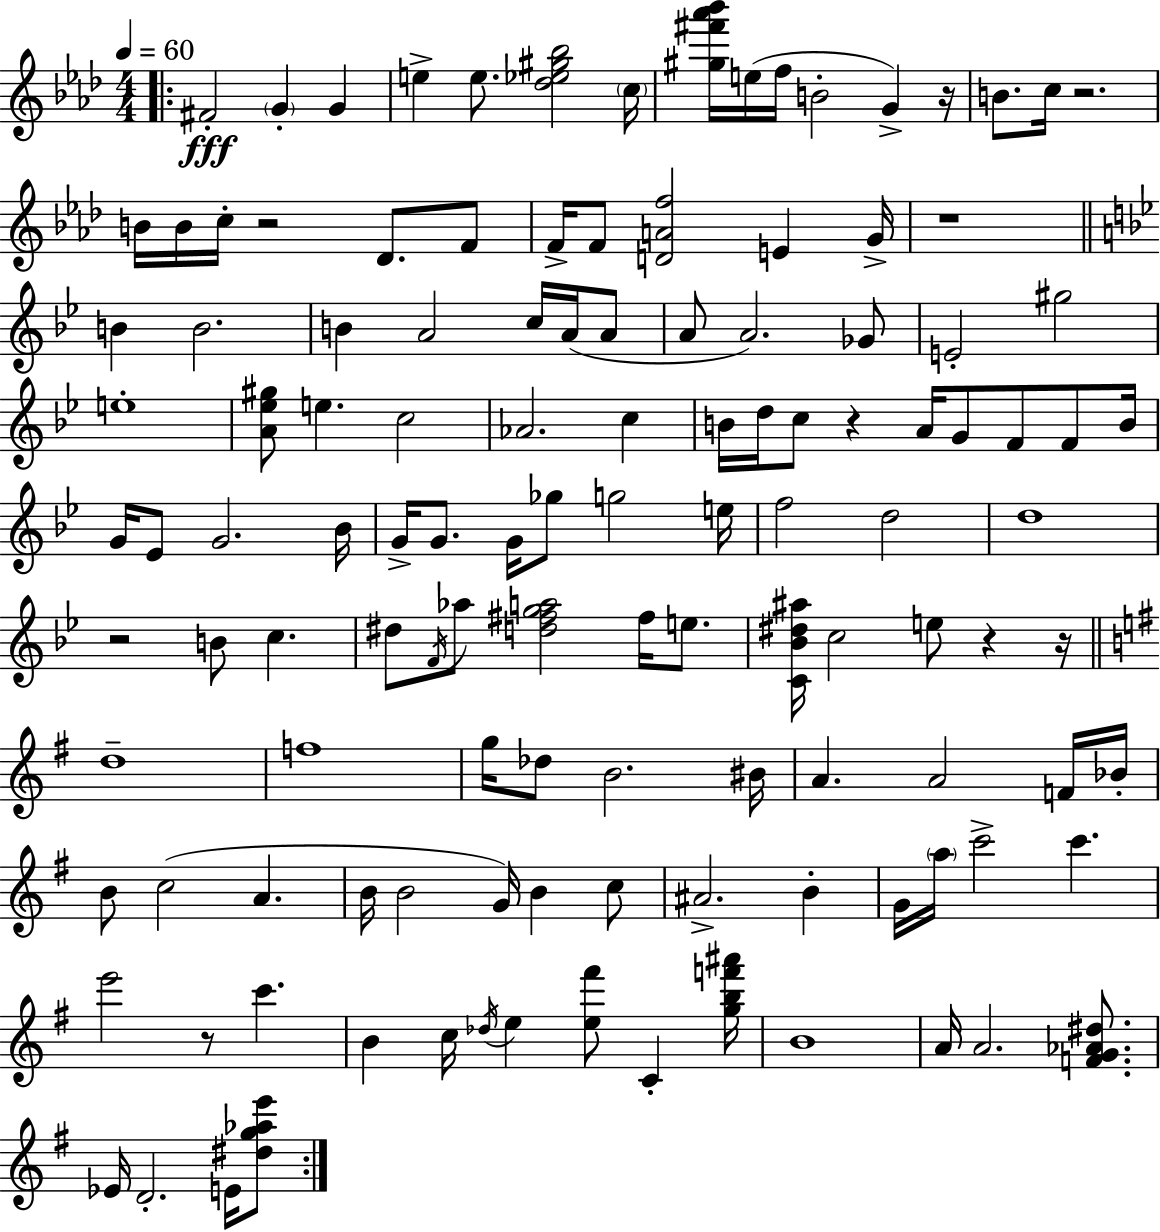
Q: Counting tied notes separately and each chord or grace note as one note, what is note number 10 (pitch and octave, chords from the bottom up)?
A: F5